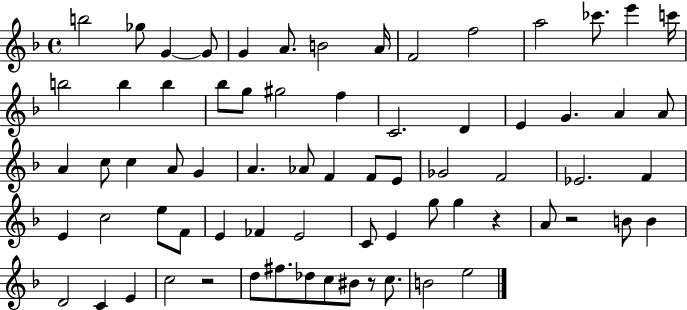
B5/h Gb5/e G4/q G4/e G4/q A4/e. B4/h A4/s F4/h F5/h A5/h Cb6/e. E6/q C6/s B5/h B5/q B5/q Bb5/e G5/e G#5/h F5/q C4/h. D4/q E4/q G4/q. A4/q A4/e A4/q C5/e C5/q A4/e G4/q A4/q. Ab4/e F4/q F4/e E4/e Gb4/h F4/h Eb4/h. F4/q E4/q C5/h E5/e F4/e E4/q Fb4/q E4/h C4/e E4/q G5/e G5/q R/q A4/e R/h B4/e B4/q D4/h C4/q E4/q C5/h R/h D5/e F#5/e. Db5/e C5/e B#4/e R/e C5/e. B4/h E5/h